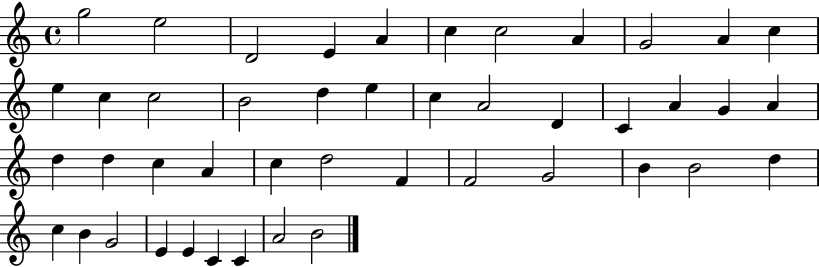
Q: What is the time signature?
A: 4/4